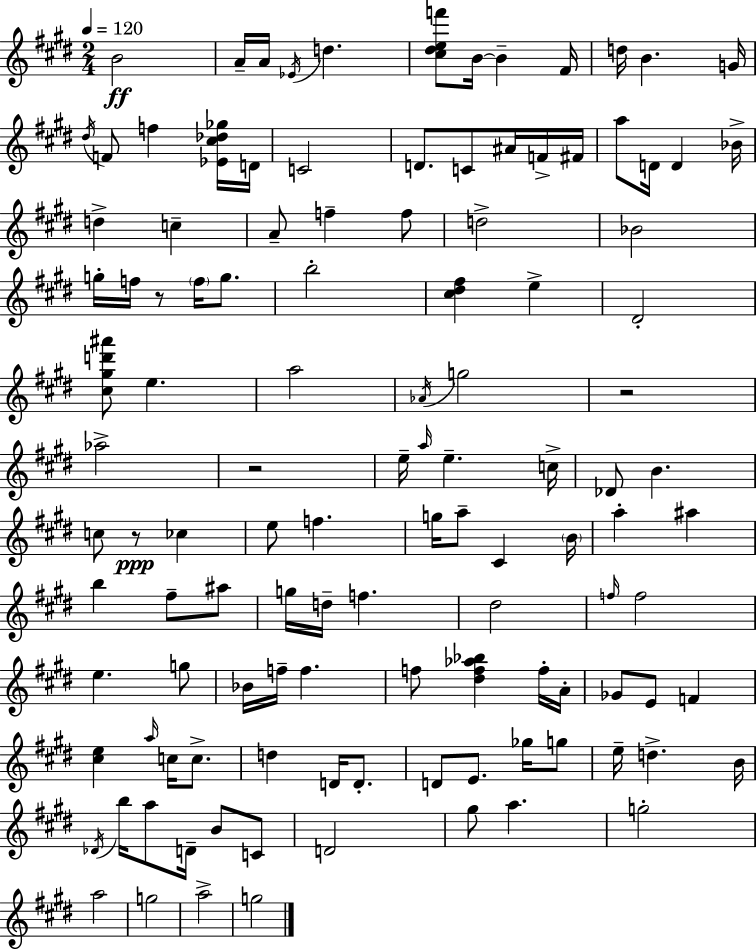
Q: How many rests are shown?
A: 4